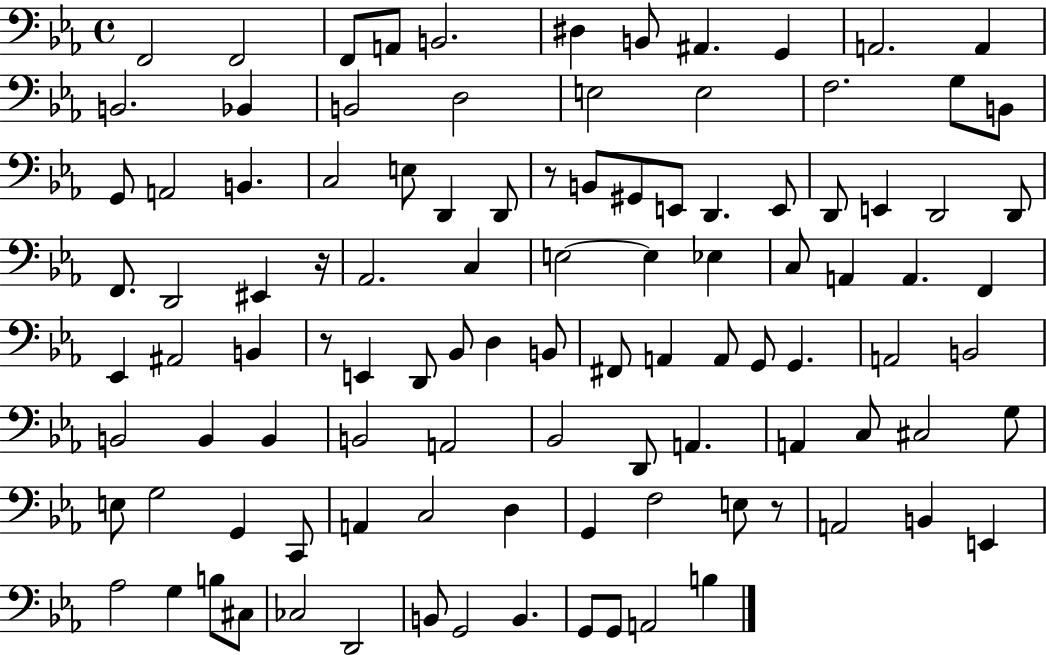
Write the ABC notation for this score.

X:1
T:
M:C
L:1/8
K:Eb clef=bass
F,,4 F,,4 | F,, =A,, =B,,6 | ^D,2 =B,, ^A,,3 G,,2 | =A,,6 =A,,2 |
=B,,6 _B,,2 | =B,,4 D,4 | =E,4 =E,4 | F,6 G, =B,, |
G,, =A,,4 =B,,3 | C,4 =E, D,,2 D,, | z =B,, ^G,, =E,, D,,3 =E,, | D,, =E,,2 D,,4 D,, |
F,,3/2 D,,4 ^E,,2 z/2 | A,,6 C,2 | =E,4- =E,2 _E,2 | C, =A,,2 =A,,3 F,,2 |
E,,2 ^A,,4 =B,,2 | z =E,,2 D,, B,, D,2 =B,, | ^F,, =A,,2 =A,, G,, G,,3 | =A,,4 =B,,4 |
=B,,4 =B,,2 =B,,2 | =B,,4 =A,,4 | B,,4 D,, =A,,3 | =A,,2 C, ^C,4 G, |
=E, G,4 G,,2 C,, | =A,,2 C,4 D,2 | G,,2 F,4 =E, z | =A,,4 =B,,2 =E,,2 |
A,4 G,2 =B, ^C, | _C,4 D,,4 | =B,, G,,4 =B,,3 | G,, G,, =A,,4 =B,2 |]